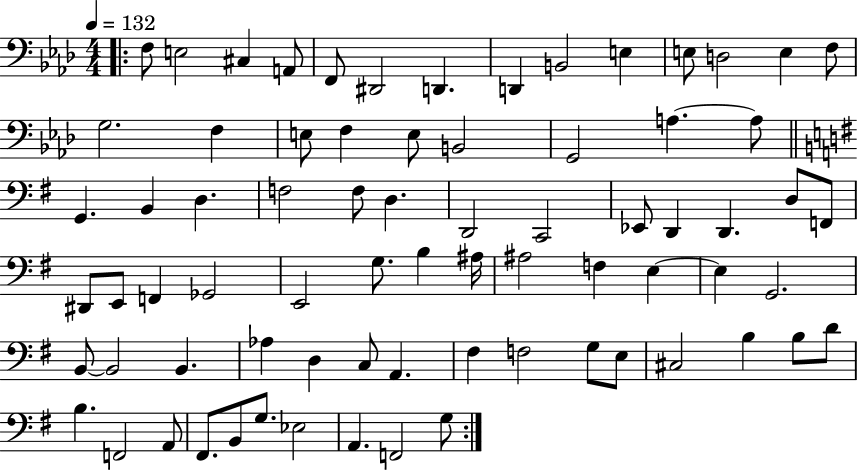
{
  \clef bass
  \numericTimeSignature
  \time 4/4
  \key aes \major
  \tempo 4 = 132
  \repeat volta 2 { \bar ".|:" f8 e2 cis4 a,8 | f,8 dis,2 d,4. | d,4 b,2 e4 | e8 d2 e4 f8 | \break g2. f4 | e8 f4 e8 b,2 | g,2 a4.~ a8 | \bar "||" \break \key g \major g,4. b,4 d4. | f2 f8 d4. | d,2 c,2 | ees,8 d,4 d,4. d8 f,8 | \break dis,8 e,8 f,4 ges,2 | e,2 g8. b4 ais16 | ais2 f4 e4~ | e4 g,2. | \break b,8~ b,2 b,4. | aes4 d4 c8 a,4. | fis4 f2 g8 e8 | cis2 b4 b8 d'8 | \break b4. f,2 a,8 | fis,8. b,8 g8. ees2 | a,4. f,2 g8 | }
}